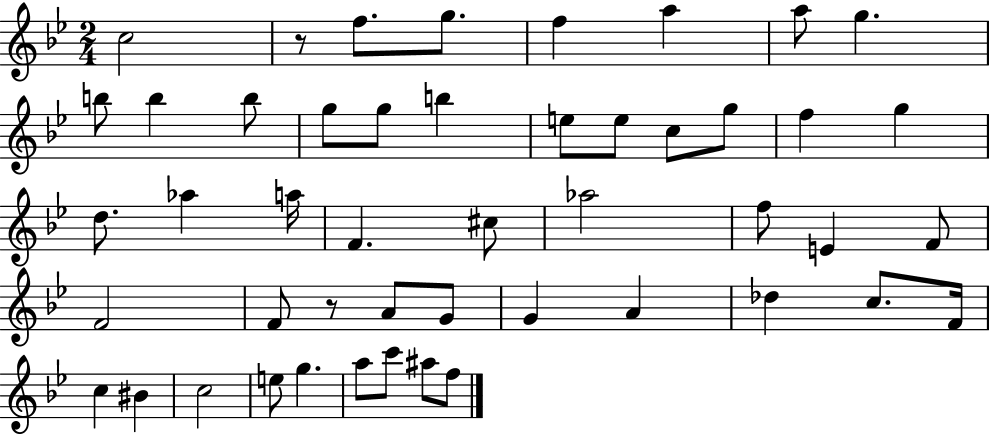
{
  \clef treble
  \numericTimeSignature
  \time 2/4
  \key bes \major
  c''2 | r8 f''8. g''8. | f''4 a''4 | a''8 g''4. | \break b''8 b''4 b''8 | g''8 g''8 b''4 | e''8 e''8 c''8 g''8 | f''4 g''4 | \break d''8. aes''4 a''16 | f'4. cis''8 | aes''2 | f''8 e'4 f'8 | \break f'2 | f'8 r8 a'8 g'8 | g'4 a'4 | des''4 c''8. f'16 | \break c''4 bis'4 | c''2 | e''8 g''4. | a''8 c'''8 ais''8 f''8 | \break \bar "|."
}